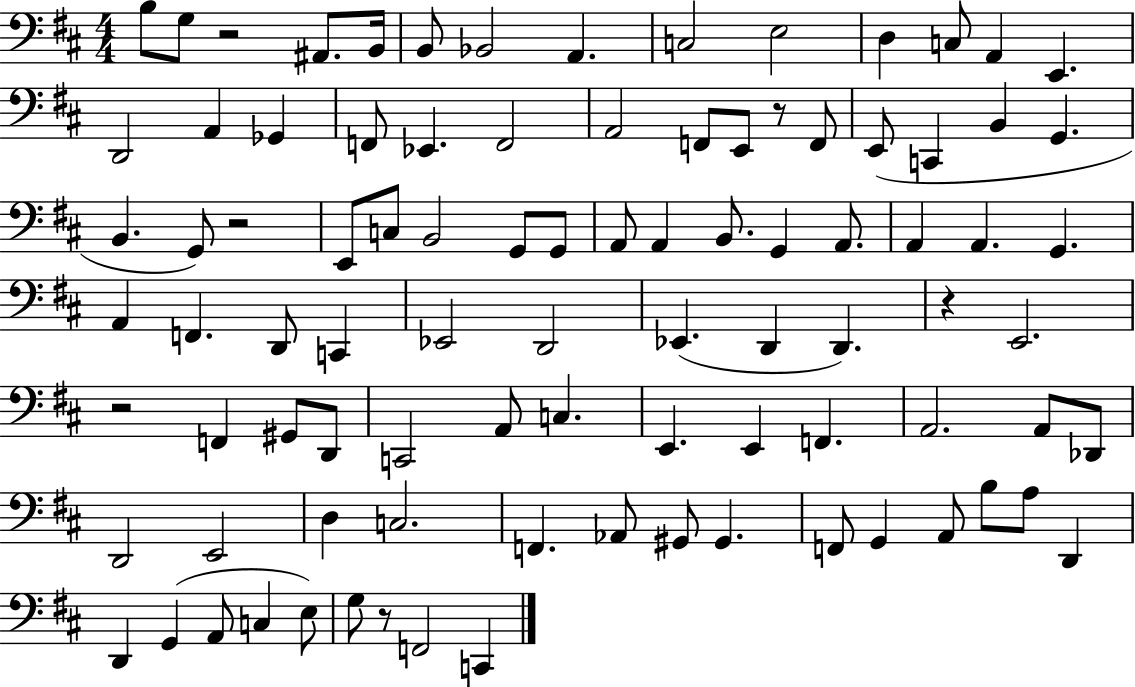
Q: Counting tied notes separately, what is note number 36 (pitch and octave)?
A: A2